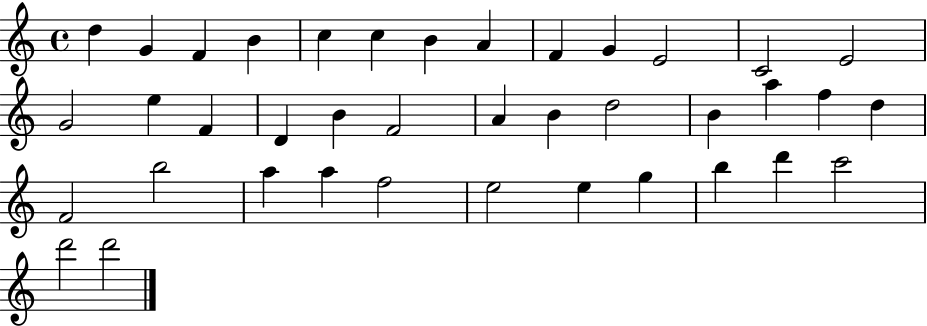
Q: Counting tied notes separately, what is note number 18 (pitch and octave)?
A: B4